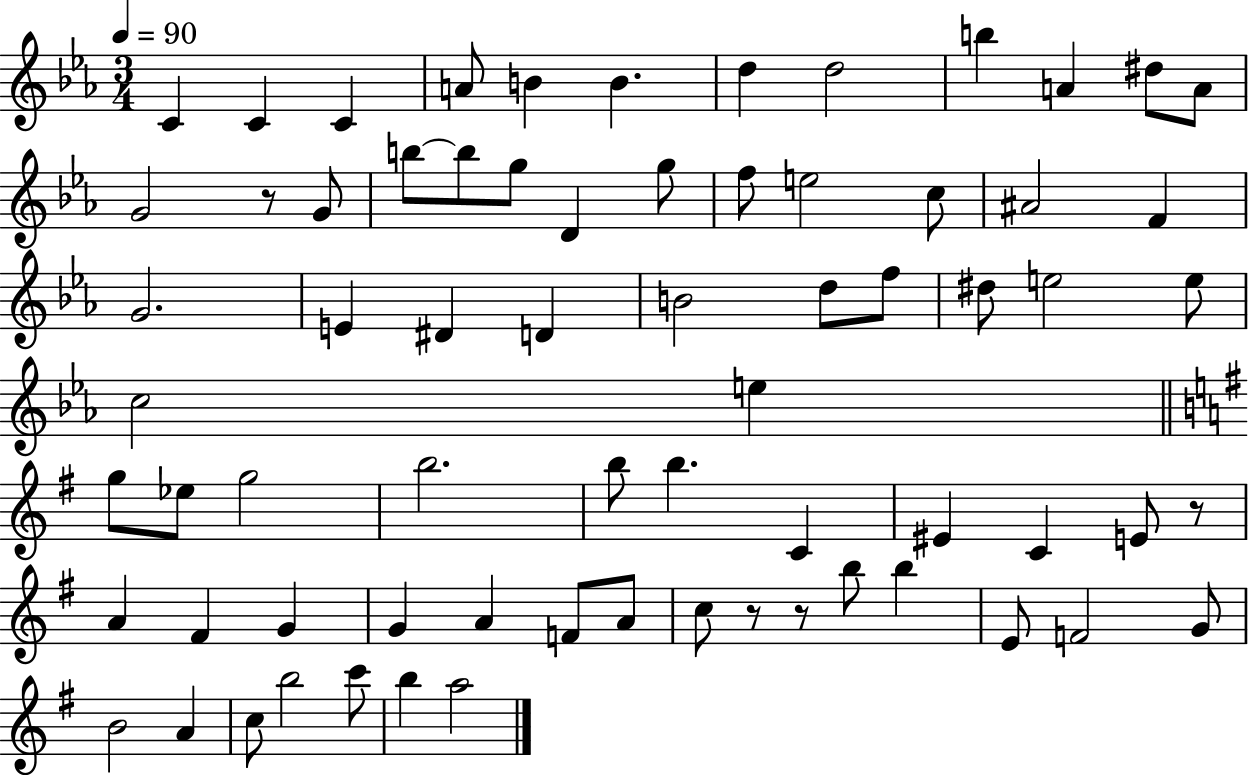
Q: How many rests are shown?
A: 4